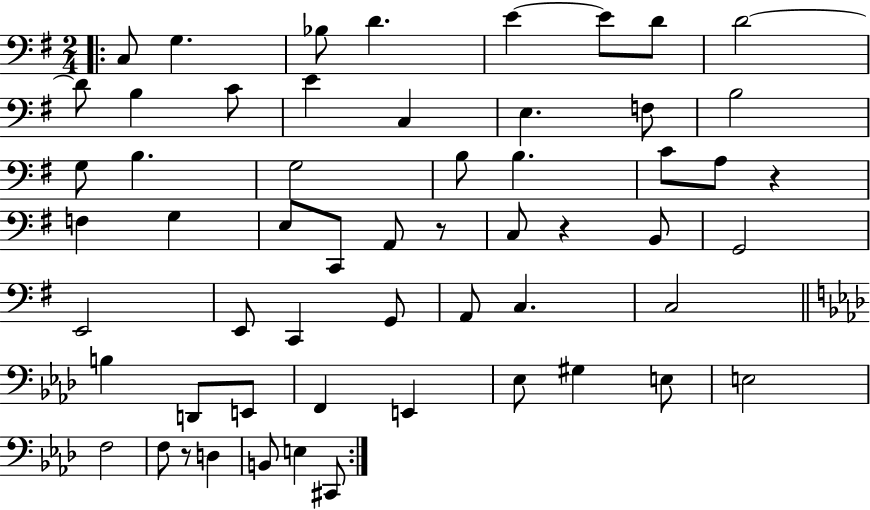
{
  \clef bass
  \numericTimeSignature
  \time 2/4
  \key g \major
  \repeat volta 2 { \bar ".|:" c8 g4. | bes8 d'4. | e'4~ e'8 d'8 | d'2~ | \break d'8 b4 c'8 | e'4 c4 | e4. f8 | b2 | \break g8 b4. | g2 | b8 b4. | c'8 a8 r4 | \break f4 g4 | e8 c,8 a,8 r8 | c8 r4 b,8 | g,2 | \break e,2 | e,8 c,4 g,8 | a,8 c4. | c2 | \break \bar "||" \break \key f \minor b4 d,8 e,8 | f,4 e,4 | ees8 gis4 e8 | e2 | \break f2 | f8 r8 d4 | b,8 e4 cis,8 | }
}